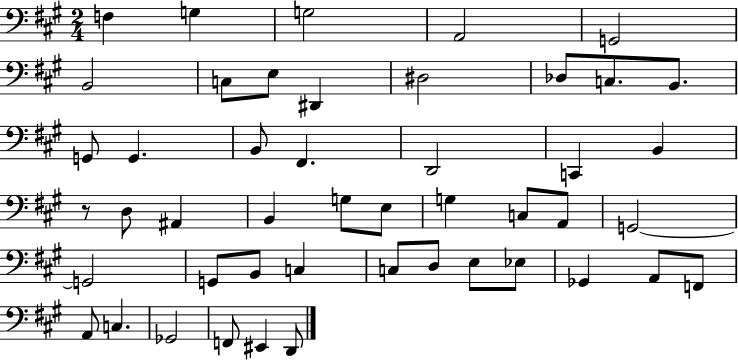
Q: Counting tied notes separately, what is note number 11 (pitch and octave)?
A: Db3